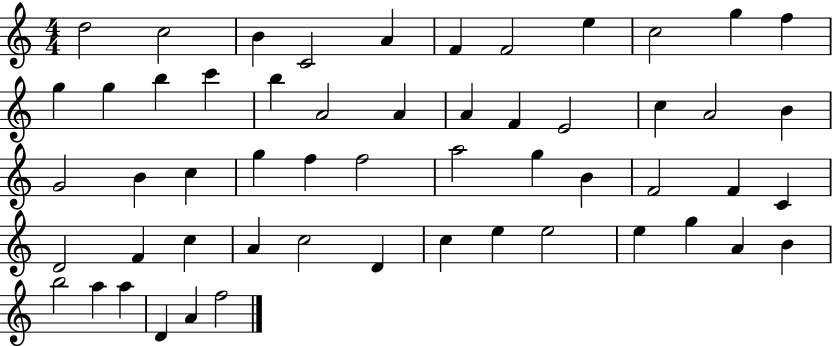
{
  \clef treble
  \numericTimeSignature
  \time 4/4
  \key c \major
  d''2 c''2 | b'4 c'2 a'4 | f'4 f'2 e''4 | c''2 g''4 f''4 | \break g''4 g''4 b''4 c'''4 | b''4 a'2 a'4 | a'4 f'4 e'2 | c''4 a'2 b'4 | \break g'2 b'4 c''4 | g''4 f''4 f''2 | a''2 g''4 b'4 | f'2 f'4 c'4 | \break d'2 f'4 c''4 | a'4 c''2 d'4 | c''4 e''4 e''2 | e''4 g''4 a'4 b'4 | \break b''2 a''4 a''4 | d'4 a'4 f''2 | \bar "|."
}